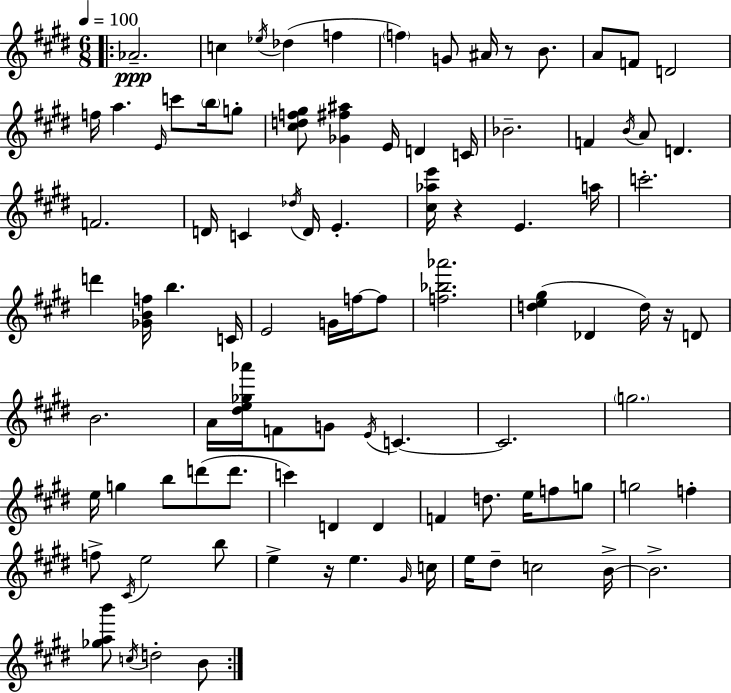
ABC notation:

X:1
T:
M:6/8
L:1/8
Q:1/4=100
K:E
|: !ppp!!tenuto!_A6 | =c2 {/_e/2} (_d2 =f2 | =f2) =G ^A/2 z B3/2 | A =F =D4 |
=f/2 a3 {E/2} =c' b/2 .=g | [c=d=fg] [_G^f^a]2 E/2 =D2 =C/2 | !tenuto!_B6 | =F2 {/B/2} A =D3 |
=F6 | =D/2 =C2 {/_d/2} =D/2 .E3 | [c_ae']/2 z2 E3 =a/2 | .=c'6 |
=d'2 [_GB=f]/2 b3 =C/2 | E4 =G/2 =f/2- =f | [=f_b_a']6 | ([=deg]2 _D2 =d/2) z/2 =D |
B6 | A/2 [de_g_a']/2 =F =G {/E/2} =C3- | =C6 | =g6 |
e/2 =g2 b (=d' =d'3/2 | =c'2) =D2 =D2 | =F2 =d3/2 e/2 =f =g | =g4 .=f2 |
!accent!=f {/C/2} e4 b | !accent!e2 z/2 e3 {G/2} =c/2 | e/2 !tenuto!d =c4 !accent!B/2- | !accent!B6 |
[_gab'] {/=c/2} .=d4 B :|